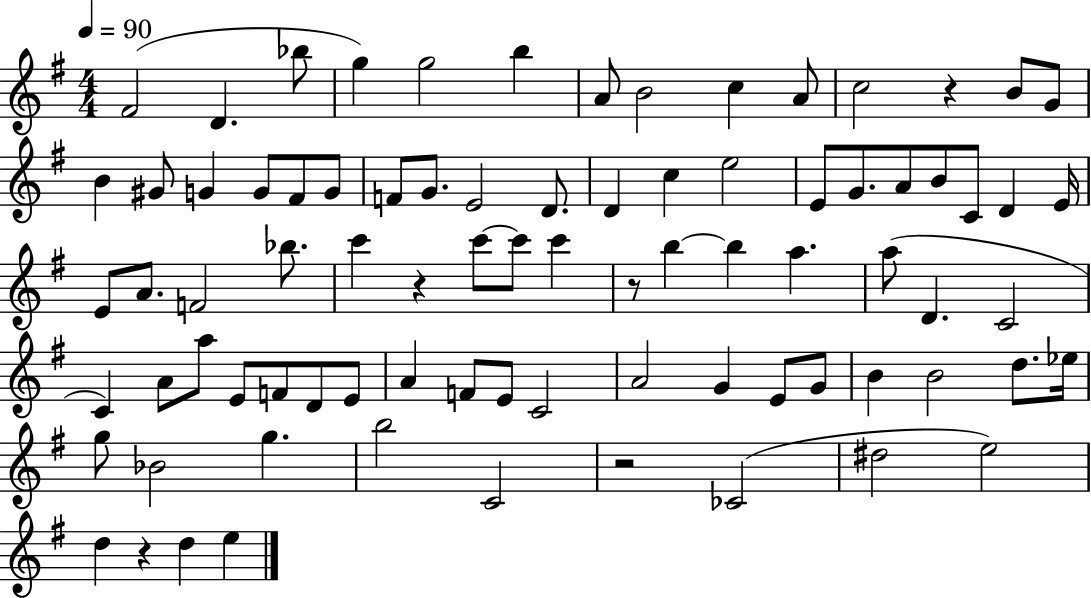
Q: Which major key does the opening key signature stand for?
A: G major